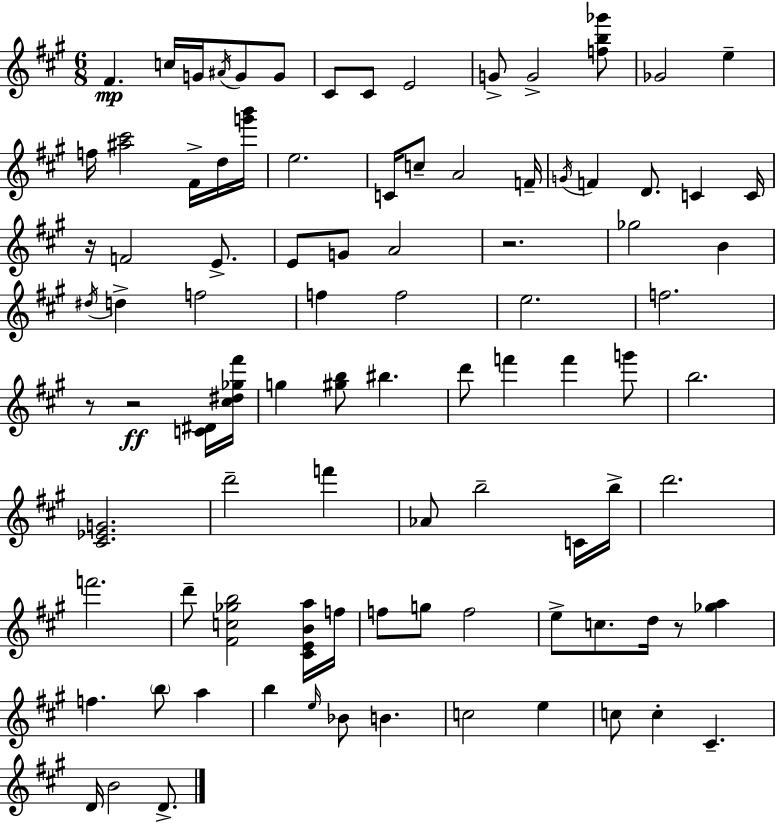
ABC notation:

X:1
T:
M:6/8
L:1/8
K:A
!mp!F3 =c/2 =G/2 {/^A/2} =G =G | C C E4 | !accent!=G !accent!=G4 [=fb_g'] | _G4 !tenuto!e2 |
=f/2 [^ac']4 !accent!^F/2 d/2 [=g'b']/2 | e6 | =C/2 !tenuto!=c A4 !tenuto!=F/2 | {/=G/2} =F2 D3/2 =C2 =C/2 |
z/2 =F4 !accent!E3/2 | E =G A4 | z6 | _g4 B2 |
{/^d/2} !accent!=d2 =f4 | =f2 =f4 | e6 | =f6 |
z !ff!z4 [=C^D]/2 [^c^d_gf']/2 | =g2 [^gb] ^b3 | d' =f'2 =f'2 =g' | b6 |
[C_E=G]6 | !tenuto!d'4 =f'2 | _A !tenuto!b4 =C/2 !accent!b/2 | d'6 |
=f'6 | !tenuto!d' [F=c_gb]4 [^CEBa]/2 =f/2 | =f =g =f4 | !accent!e =c3/2 d/2 z [_ga]2 |
=f3 b a2 | b2 {e/2} _B =B3 | =c4 e2 | =c .=c2 !tenuto!^C3 |
D/2 B4 !accent!D3/2 |]